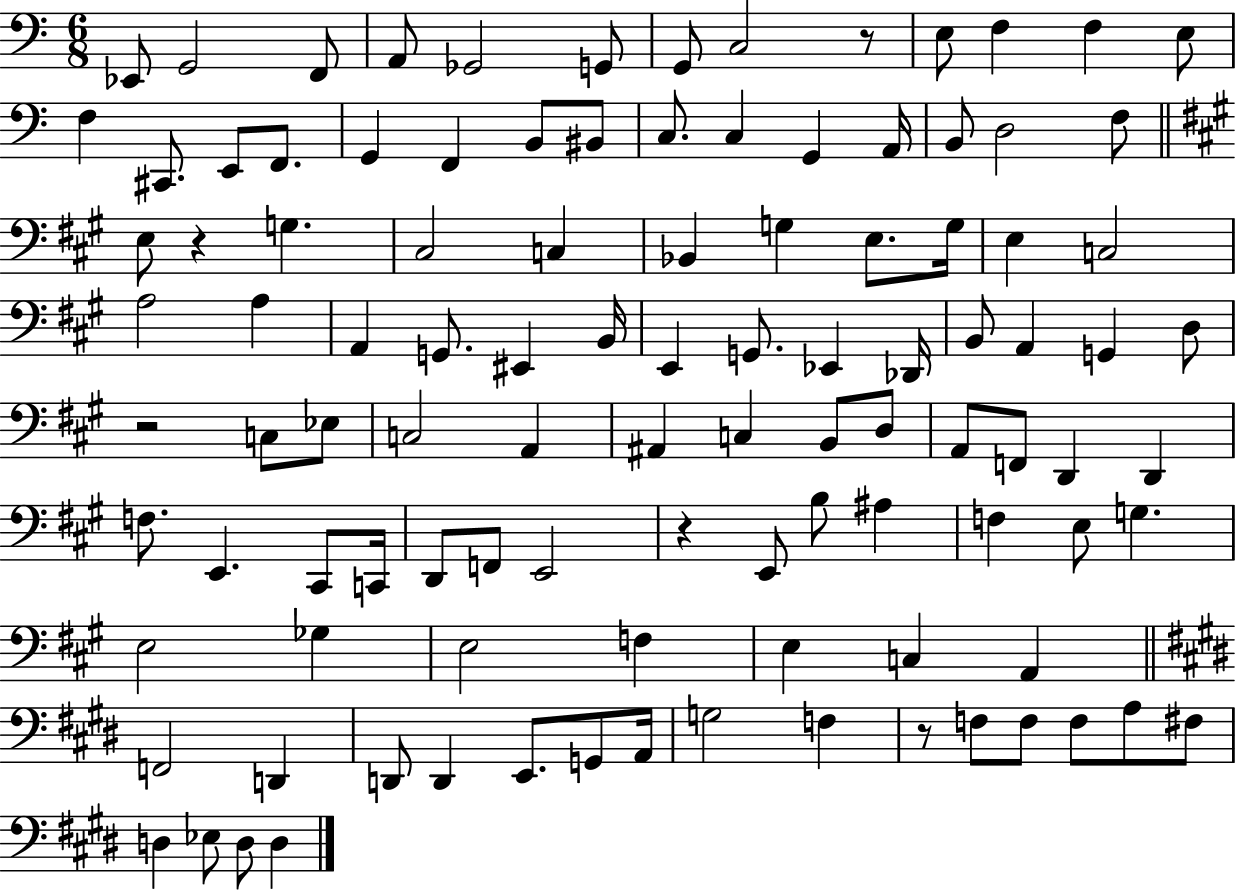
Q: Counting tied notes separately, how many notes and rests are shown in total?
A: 106